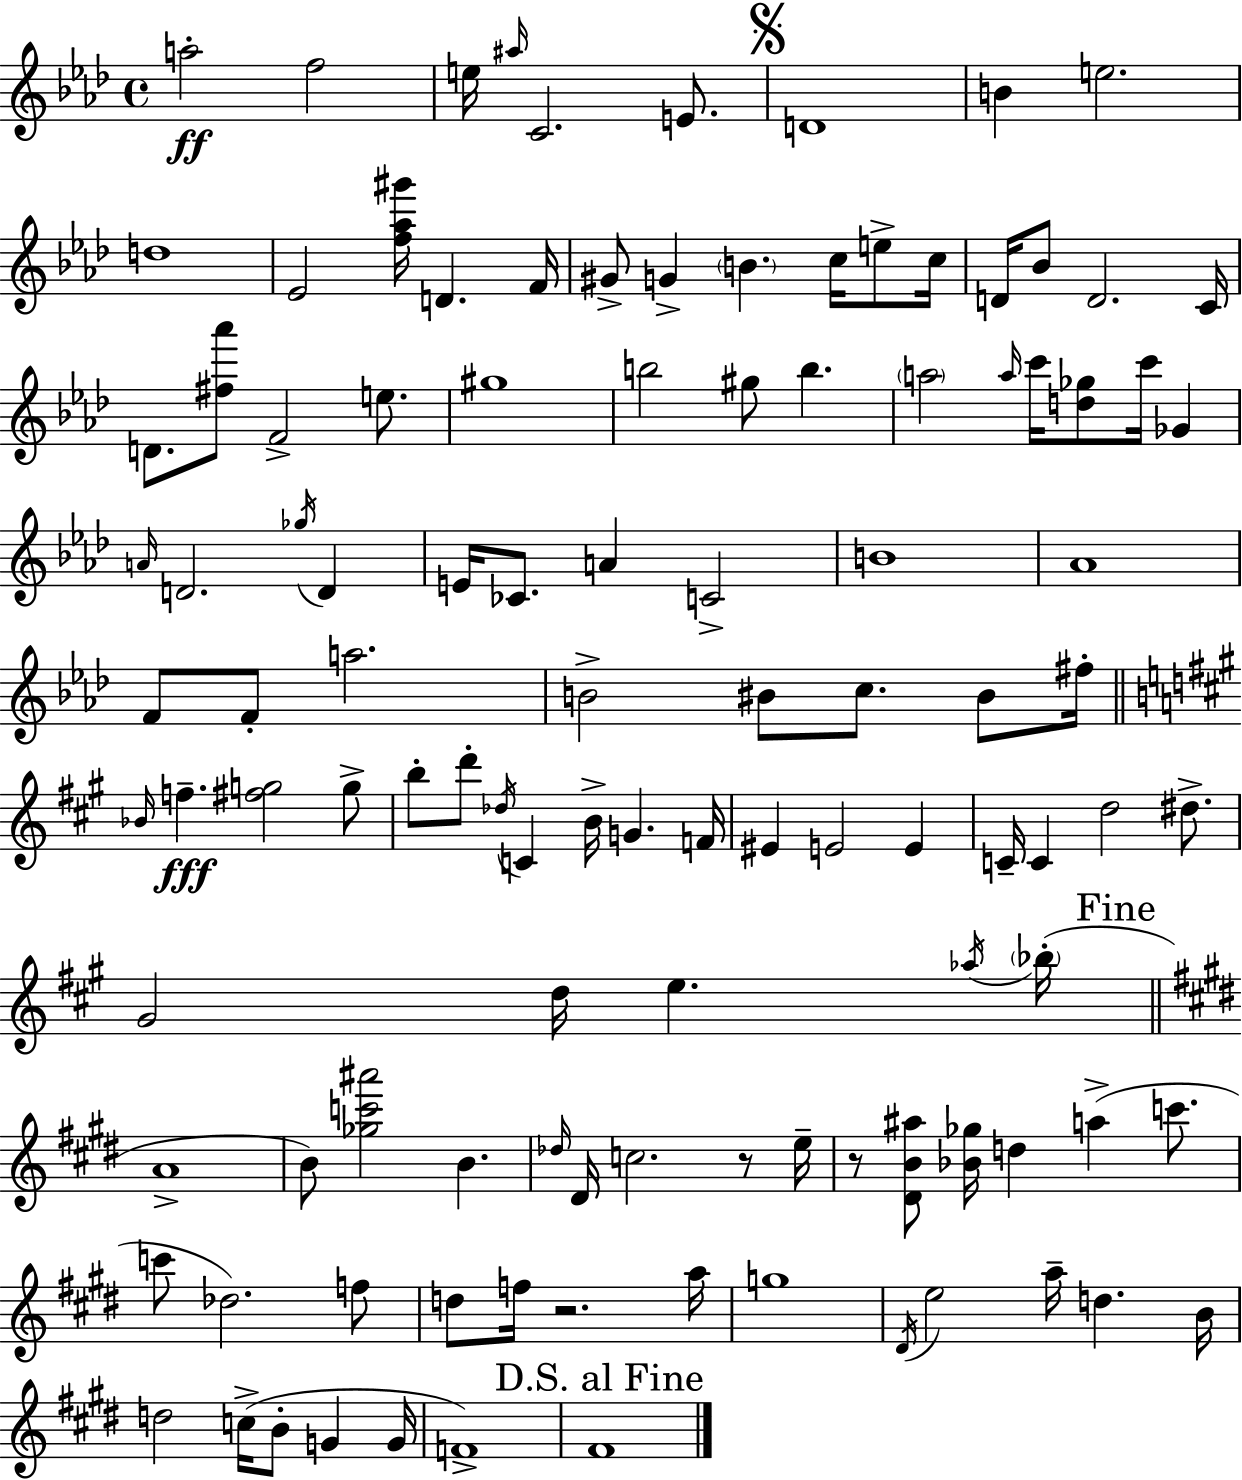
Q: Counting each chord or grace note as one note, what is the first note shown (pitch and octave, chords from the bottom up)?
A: A5